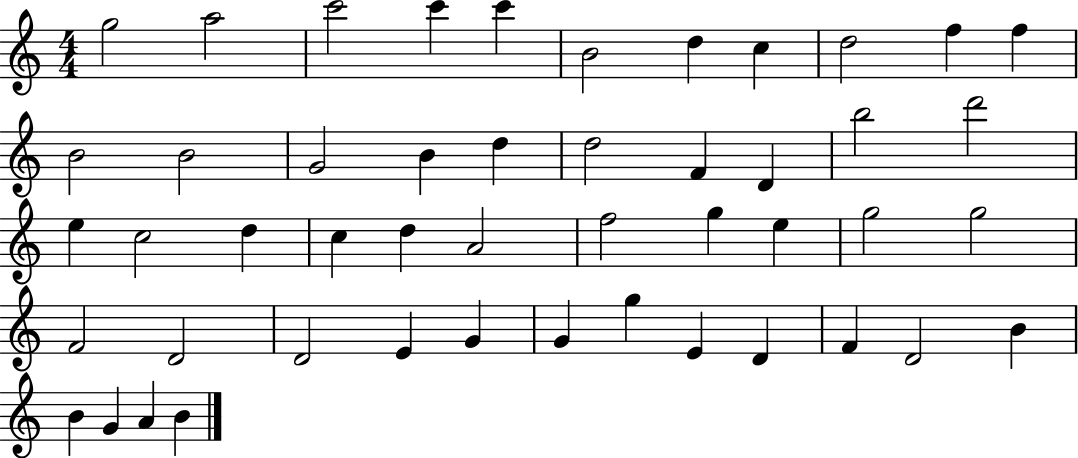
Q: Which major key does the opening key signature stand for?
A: C major